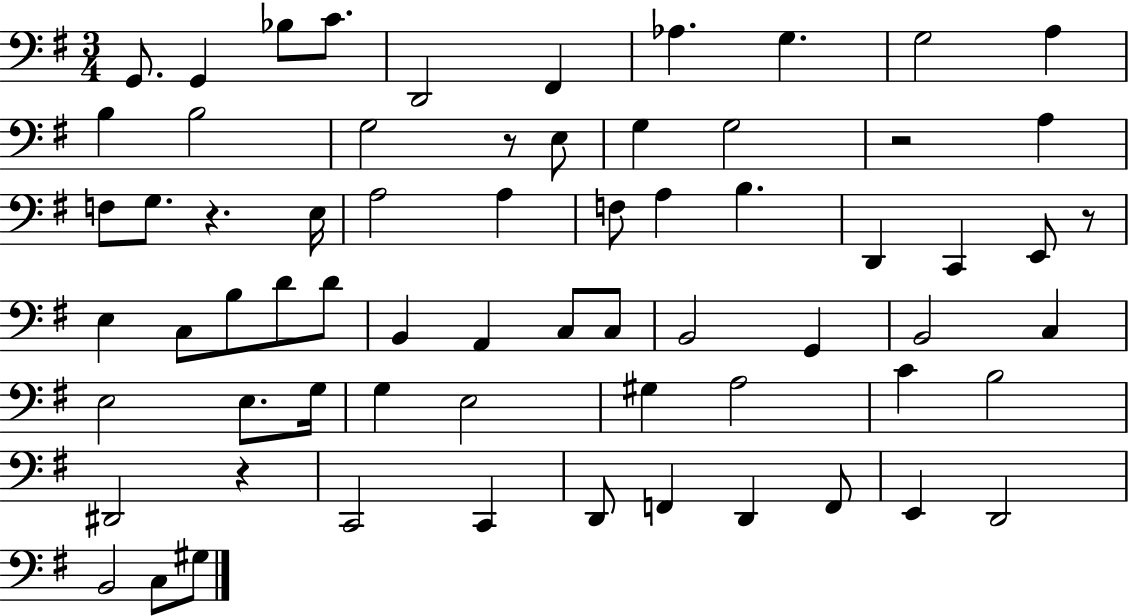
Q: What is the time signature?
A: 3/4